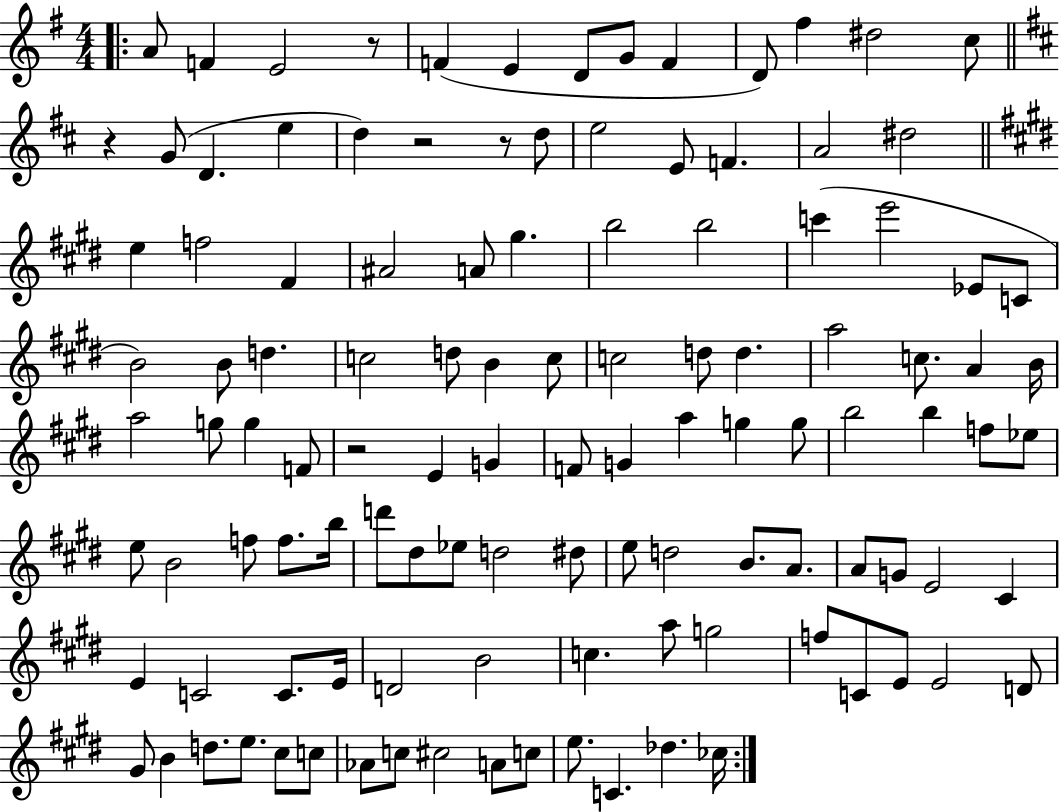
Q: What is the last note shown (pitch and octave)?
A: Cb5